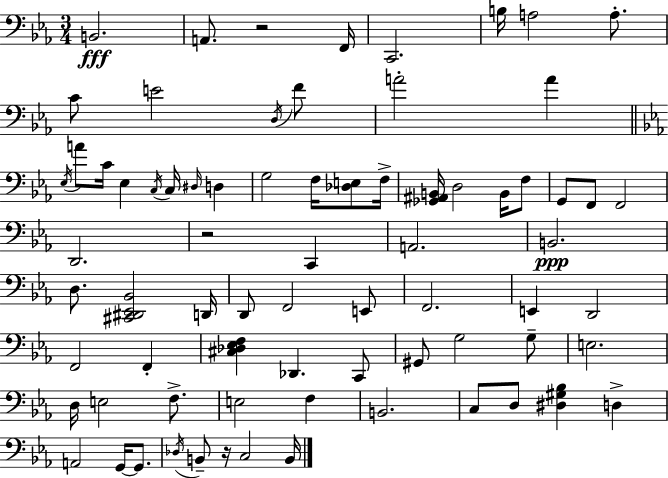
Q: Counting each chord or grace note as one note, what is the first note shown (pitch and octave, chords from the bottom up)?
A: B2